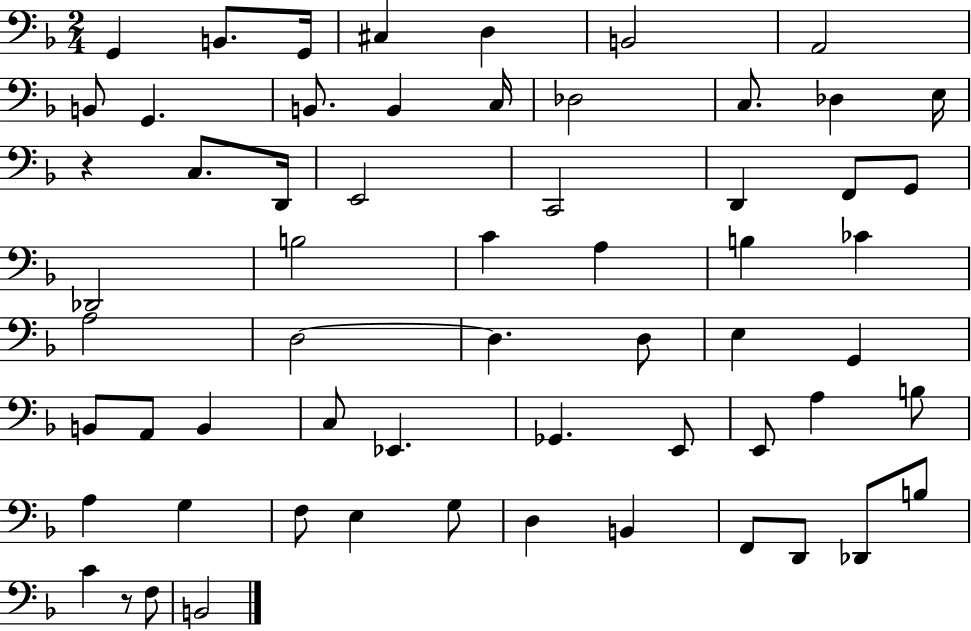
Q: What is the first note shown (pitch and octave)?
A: G2